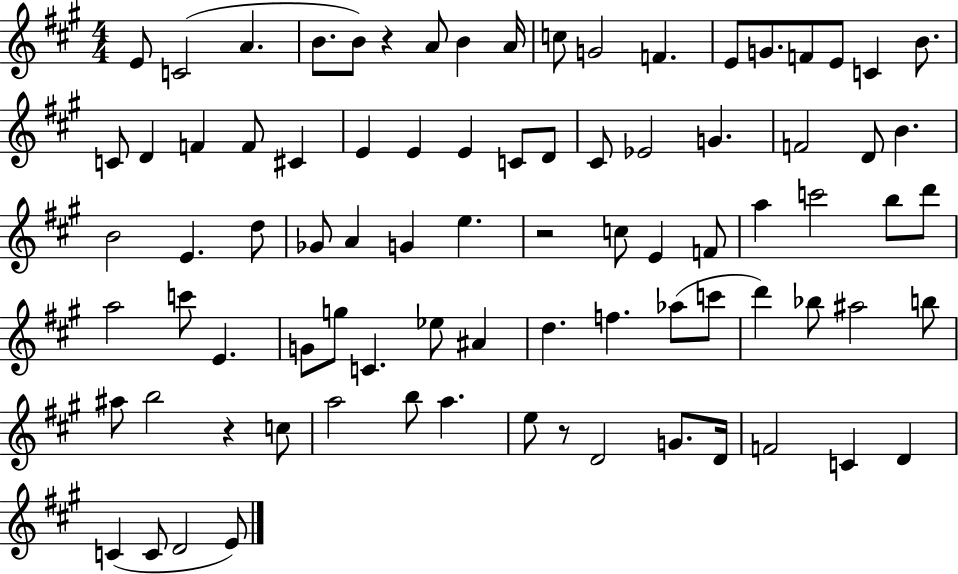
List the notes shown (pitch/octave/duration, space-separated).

E4/e C4/h A4/q. B4/e. B4/e R/q A4/e B4/q A4/s C5/e G4/h F4/q. E4/e G4/e. F4/e E4/e C4/q B4/e. C4/e D4/q F4/q F4/e C#4/q E4/q E4/q E4/q C4/e D4/e C#4/e Eb4/h G4/q. F4/h D4/e B4/q. B4/h E4/q. D5/e Gb4/e A4/q G4/q E5/q. R/h C5/e E4/q F4/e A5/q C6/h B5/e D6/e A5/h C6/e E4/q. G4/e G5/e C4/q. Eb5/e A#4/q D5/q. F5/q. Ab5/e C6/e D6/q Bb5/e A#5/h B5/e A#5/e B5/h R/q C5/e A5/h B5/e A5/q. E5/e R/e D4/h G4/e. D4/s F4/h C4/q D4/q C4/q C4/e D4/h E4/e